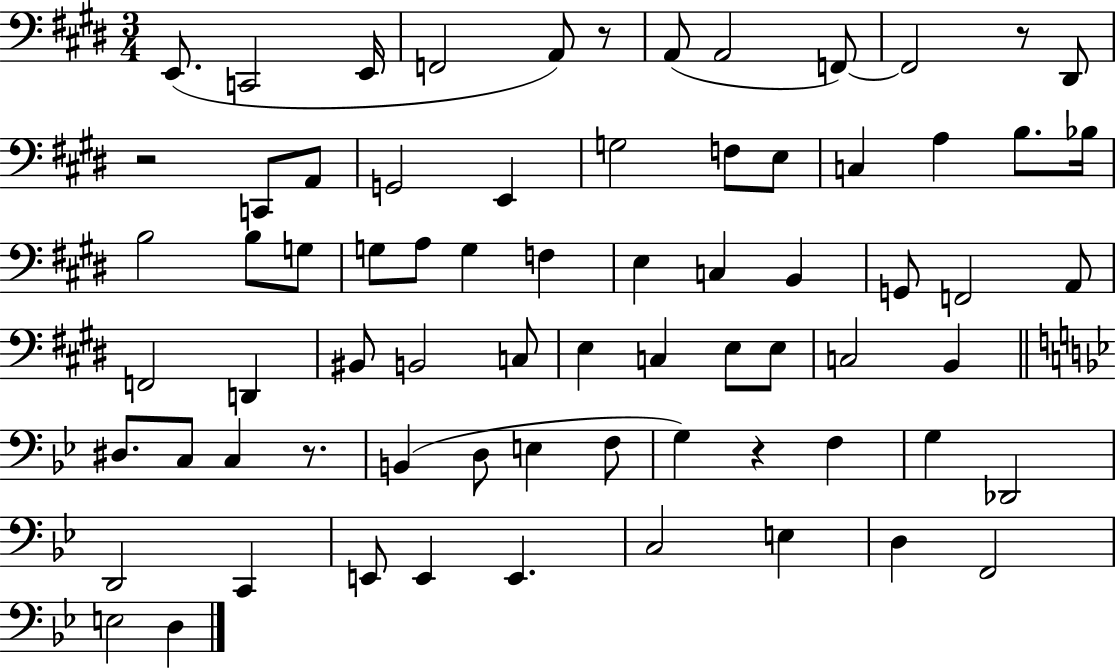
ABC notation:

X:1
T:
M:3/4
L:1/8
K:E clef=bass
(E,,3/2 =C,,4 E,,/2 | =F,,4 A,,) z | (A,, A,,4 =F,,-) | =F,,4 z D,, |
z4 =C,, A,, | =G,,4 E,,2 | =G,4 =F, E, | =C,2 A,2 B,3/2 _B,/2 |
B,4 B, =G, | =G, A, =G,2 =F,2 | E,2 =C,2 B,,2 | =G,, =F,,4 A,, |
=F,,4 =D,,2 | ^B,, =B,,4 =C, | E,2 =C,2 E, E, | =C,4 B,,2 ||
K:Bb clef=bass
^D,3/2 C, C,2 z3/2 | (=B,,2 D, =E,2 F, | G,2) z2 F,2 | G,2 _D,,4 |
D,,4 C,,2 | =E,, =E,,2 =E,,3 | C,4 =E,2 | D,2 F,,4 |
=E,4 D,2 |]